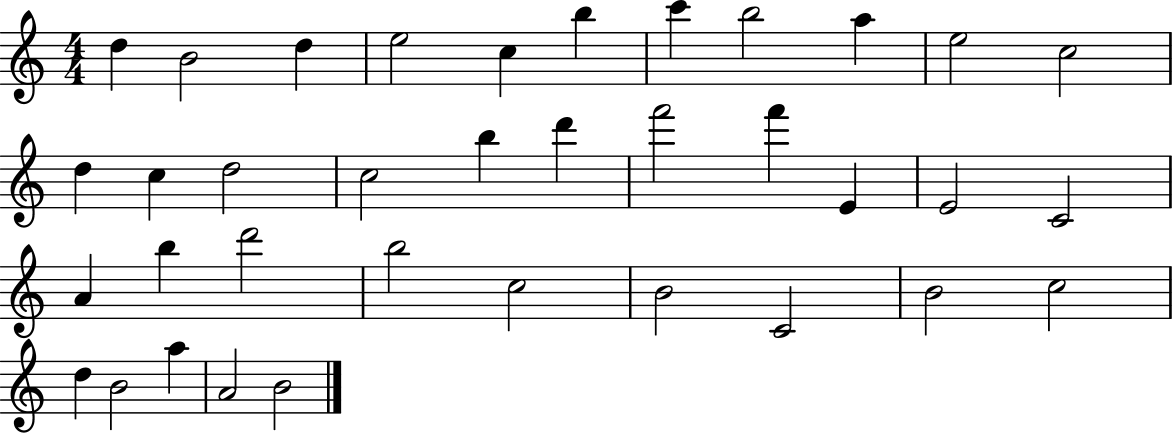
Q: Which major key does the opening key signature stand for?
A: C major